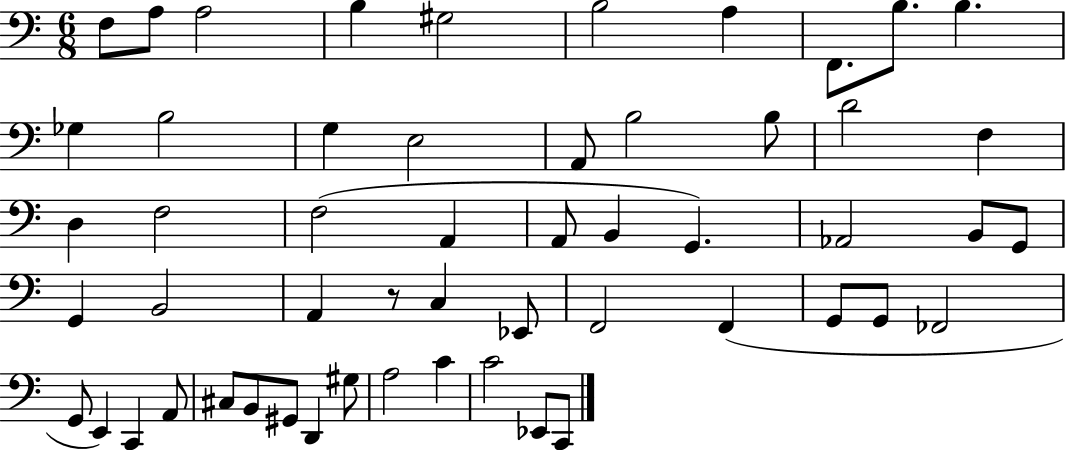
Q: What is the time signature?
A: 6/8